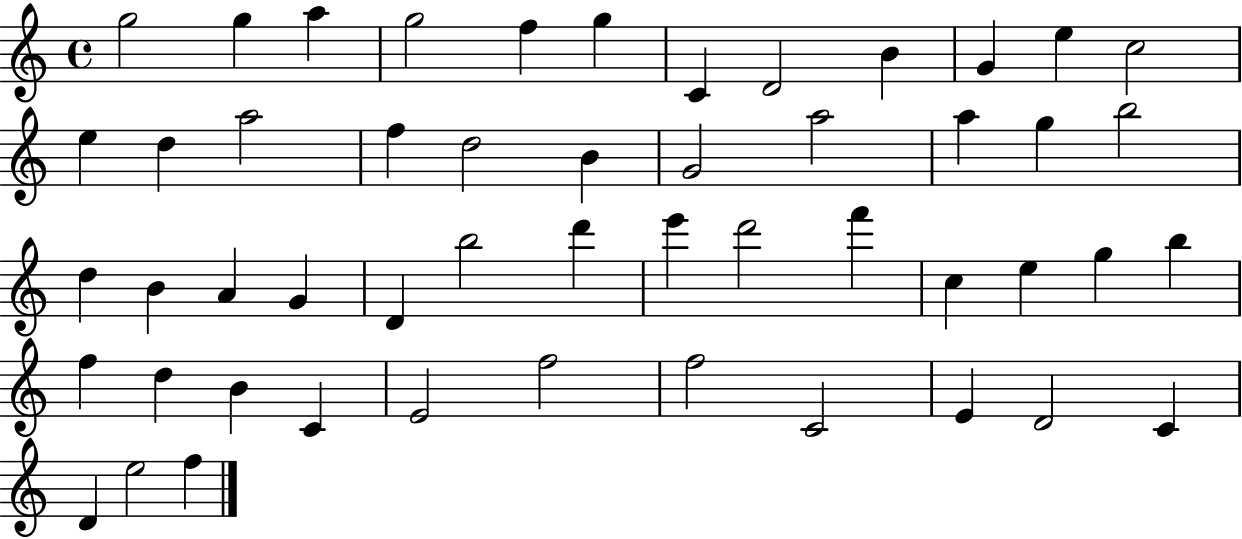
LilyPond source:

{
  \clef treble
  \time 4/4
  \defaultTimeSignature
  \key c \major
  g''2 g''4 a''4 | g''2 f''4 g''4 | c'4 d'2 b'4 | g'4 e''4 c''2 | \break e''4 d''4 a''2 | f''4 d''2 b'4 | g'2 a''2 | a''4 g''4 b''2 | \break d''4 b'4 a'4 g'4 | d'4 b''2 d'''4 | e'''4 d'''2 f'''4 | c''4 e''4 g''4 b''4 | \break f''4 d''4 b'4 c'4 | e'2 f''2 | f''2 c'2 | e'4 d'2 c'4 | \break d'4 e''2 f''4 | \bar "|."
}